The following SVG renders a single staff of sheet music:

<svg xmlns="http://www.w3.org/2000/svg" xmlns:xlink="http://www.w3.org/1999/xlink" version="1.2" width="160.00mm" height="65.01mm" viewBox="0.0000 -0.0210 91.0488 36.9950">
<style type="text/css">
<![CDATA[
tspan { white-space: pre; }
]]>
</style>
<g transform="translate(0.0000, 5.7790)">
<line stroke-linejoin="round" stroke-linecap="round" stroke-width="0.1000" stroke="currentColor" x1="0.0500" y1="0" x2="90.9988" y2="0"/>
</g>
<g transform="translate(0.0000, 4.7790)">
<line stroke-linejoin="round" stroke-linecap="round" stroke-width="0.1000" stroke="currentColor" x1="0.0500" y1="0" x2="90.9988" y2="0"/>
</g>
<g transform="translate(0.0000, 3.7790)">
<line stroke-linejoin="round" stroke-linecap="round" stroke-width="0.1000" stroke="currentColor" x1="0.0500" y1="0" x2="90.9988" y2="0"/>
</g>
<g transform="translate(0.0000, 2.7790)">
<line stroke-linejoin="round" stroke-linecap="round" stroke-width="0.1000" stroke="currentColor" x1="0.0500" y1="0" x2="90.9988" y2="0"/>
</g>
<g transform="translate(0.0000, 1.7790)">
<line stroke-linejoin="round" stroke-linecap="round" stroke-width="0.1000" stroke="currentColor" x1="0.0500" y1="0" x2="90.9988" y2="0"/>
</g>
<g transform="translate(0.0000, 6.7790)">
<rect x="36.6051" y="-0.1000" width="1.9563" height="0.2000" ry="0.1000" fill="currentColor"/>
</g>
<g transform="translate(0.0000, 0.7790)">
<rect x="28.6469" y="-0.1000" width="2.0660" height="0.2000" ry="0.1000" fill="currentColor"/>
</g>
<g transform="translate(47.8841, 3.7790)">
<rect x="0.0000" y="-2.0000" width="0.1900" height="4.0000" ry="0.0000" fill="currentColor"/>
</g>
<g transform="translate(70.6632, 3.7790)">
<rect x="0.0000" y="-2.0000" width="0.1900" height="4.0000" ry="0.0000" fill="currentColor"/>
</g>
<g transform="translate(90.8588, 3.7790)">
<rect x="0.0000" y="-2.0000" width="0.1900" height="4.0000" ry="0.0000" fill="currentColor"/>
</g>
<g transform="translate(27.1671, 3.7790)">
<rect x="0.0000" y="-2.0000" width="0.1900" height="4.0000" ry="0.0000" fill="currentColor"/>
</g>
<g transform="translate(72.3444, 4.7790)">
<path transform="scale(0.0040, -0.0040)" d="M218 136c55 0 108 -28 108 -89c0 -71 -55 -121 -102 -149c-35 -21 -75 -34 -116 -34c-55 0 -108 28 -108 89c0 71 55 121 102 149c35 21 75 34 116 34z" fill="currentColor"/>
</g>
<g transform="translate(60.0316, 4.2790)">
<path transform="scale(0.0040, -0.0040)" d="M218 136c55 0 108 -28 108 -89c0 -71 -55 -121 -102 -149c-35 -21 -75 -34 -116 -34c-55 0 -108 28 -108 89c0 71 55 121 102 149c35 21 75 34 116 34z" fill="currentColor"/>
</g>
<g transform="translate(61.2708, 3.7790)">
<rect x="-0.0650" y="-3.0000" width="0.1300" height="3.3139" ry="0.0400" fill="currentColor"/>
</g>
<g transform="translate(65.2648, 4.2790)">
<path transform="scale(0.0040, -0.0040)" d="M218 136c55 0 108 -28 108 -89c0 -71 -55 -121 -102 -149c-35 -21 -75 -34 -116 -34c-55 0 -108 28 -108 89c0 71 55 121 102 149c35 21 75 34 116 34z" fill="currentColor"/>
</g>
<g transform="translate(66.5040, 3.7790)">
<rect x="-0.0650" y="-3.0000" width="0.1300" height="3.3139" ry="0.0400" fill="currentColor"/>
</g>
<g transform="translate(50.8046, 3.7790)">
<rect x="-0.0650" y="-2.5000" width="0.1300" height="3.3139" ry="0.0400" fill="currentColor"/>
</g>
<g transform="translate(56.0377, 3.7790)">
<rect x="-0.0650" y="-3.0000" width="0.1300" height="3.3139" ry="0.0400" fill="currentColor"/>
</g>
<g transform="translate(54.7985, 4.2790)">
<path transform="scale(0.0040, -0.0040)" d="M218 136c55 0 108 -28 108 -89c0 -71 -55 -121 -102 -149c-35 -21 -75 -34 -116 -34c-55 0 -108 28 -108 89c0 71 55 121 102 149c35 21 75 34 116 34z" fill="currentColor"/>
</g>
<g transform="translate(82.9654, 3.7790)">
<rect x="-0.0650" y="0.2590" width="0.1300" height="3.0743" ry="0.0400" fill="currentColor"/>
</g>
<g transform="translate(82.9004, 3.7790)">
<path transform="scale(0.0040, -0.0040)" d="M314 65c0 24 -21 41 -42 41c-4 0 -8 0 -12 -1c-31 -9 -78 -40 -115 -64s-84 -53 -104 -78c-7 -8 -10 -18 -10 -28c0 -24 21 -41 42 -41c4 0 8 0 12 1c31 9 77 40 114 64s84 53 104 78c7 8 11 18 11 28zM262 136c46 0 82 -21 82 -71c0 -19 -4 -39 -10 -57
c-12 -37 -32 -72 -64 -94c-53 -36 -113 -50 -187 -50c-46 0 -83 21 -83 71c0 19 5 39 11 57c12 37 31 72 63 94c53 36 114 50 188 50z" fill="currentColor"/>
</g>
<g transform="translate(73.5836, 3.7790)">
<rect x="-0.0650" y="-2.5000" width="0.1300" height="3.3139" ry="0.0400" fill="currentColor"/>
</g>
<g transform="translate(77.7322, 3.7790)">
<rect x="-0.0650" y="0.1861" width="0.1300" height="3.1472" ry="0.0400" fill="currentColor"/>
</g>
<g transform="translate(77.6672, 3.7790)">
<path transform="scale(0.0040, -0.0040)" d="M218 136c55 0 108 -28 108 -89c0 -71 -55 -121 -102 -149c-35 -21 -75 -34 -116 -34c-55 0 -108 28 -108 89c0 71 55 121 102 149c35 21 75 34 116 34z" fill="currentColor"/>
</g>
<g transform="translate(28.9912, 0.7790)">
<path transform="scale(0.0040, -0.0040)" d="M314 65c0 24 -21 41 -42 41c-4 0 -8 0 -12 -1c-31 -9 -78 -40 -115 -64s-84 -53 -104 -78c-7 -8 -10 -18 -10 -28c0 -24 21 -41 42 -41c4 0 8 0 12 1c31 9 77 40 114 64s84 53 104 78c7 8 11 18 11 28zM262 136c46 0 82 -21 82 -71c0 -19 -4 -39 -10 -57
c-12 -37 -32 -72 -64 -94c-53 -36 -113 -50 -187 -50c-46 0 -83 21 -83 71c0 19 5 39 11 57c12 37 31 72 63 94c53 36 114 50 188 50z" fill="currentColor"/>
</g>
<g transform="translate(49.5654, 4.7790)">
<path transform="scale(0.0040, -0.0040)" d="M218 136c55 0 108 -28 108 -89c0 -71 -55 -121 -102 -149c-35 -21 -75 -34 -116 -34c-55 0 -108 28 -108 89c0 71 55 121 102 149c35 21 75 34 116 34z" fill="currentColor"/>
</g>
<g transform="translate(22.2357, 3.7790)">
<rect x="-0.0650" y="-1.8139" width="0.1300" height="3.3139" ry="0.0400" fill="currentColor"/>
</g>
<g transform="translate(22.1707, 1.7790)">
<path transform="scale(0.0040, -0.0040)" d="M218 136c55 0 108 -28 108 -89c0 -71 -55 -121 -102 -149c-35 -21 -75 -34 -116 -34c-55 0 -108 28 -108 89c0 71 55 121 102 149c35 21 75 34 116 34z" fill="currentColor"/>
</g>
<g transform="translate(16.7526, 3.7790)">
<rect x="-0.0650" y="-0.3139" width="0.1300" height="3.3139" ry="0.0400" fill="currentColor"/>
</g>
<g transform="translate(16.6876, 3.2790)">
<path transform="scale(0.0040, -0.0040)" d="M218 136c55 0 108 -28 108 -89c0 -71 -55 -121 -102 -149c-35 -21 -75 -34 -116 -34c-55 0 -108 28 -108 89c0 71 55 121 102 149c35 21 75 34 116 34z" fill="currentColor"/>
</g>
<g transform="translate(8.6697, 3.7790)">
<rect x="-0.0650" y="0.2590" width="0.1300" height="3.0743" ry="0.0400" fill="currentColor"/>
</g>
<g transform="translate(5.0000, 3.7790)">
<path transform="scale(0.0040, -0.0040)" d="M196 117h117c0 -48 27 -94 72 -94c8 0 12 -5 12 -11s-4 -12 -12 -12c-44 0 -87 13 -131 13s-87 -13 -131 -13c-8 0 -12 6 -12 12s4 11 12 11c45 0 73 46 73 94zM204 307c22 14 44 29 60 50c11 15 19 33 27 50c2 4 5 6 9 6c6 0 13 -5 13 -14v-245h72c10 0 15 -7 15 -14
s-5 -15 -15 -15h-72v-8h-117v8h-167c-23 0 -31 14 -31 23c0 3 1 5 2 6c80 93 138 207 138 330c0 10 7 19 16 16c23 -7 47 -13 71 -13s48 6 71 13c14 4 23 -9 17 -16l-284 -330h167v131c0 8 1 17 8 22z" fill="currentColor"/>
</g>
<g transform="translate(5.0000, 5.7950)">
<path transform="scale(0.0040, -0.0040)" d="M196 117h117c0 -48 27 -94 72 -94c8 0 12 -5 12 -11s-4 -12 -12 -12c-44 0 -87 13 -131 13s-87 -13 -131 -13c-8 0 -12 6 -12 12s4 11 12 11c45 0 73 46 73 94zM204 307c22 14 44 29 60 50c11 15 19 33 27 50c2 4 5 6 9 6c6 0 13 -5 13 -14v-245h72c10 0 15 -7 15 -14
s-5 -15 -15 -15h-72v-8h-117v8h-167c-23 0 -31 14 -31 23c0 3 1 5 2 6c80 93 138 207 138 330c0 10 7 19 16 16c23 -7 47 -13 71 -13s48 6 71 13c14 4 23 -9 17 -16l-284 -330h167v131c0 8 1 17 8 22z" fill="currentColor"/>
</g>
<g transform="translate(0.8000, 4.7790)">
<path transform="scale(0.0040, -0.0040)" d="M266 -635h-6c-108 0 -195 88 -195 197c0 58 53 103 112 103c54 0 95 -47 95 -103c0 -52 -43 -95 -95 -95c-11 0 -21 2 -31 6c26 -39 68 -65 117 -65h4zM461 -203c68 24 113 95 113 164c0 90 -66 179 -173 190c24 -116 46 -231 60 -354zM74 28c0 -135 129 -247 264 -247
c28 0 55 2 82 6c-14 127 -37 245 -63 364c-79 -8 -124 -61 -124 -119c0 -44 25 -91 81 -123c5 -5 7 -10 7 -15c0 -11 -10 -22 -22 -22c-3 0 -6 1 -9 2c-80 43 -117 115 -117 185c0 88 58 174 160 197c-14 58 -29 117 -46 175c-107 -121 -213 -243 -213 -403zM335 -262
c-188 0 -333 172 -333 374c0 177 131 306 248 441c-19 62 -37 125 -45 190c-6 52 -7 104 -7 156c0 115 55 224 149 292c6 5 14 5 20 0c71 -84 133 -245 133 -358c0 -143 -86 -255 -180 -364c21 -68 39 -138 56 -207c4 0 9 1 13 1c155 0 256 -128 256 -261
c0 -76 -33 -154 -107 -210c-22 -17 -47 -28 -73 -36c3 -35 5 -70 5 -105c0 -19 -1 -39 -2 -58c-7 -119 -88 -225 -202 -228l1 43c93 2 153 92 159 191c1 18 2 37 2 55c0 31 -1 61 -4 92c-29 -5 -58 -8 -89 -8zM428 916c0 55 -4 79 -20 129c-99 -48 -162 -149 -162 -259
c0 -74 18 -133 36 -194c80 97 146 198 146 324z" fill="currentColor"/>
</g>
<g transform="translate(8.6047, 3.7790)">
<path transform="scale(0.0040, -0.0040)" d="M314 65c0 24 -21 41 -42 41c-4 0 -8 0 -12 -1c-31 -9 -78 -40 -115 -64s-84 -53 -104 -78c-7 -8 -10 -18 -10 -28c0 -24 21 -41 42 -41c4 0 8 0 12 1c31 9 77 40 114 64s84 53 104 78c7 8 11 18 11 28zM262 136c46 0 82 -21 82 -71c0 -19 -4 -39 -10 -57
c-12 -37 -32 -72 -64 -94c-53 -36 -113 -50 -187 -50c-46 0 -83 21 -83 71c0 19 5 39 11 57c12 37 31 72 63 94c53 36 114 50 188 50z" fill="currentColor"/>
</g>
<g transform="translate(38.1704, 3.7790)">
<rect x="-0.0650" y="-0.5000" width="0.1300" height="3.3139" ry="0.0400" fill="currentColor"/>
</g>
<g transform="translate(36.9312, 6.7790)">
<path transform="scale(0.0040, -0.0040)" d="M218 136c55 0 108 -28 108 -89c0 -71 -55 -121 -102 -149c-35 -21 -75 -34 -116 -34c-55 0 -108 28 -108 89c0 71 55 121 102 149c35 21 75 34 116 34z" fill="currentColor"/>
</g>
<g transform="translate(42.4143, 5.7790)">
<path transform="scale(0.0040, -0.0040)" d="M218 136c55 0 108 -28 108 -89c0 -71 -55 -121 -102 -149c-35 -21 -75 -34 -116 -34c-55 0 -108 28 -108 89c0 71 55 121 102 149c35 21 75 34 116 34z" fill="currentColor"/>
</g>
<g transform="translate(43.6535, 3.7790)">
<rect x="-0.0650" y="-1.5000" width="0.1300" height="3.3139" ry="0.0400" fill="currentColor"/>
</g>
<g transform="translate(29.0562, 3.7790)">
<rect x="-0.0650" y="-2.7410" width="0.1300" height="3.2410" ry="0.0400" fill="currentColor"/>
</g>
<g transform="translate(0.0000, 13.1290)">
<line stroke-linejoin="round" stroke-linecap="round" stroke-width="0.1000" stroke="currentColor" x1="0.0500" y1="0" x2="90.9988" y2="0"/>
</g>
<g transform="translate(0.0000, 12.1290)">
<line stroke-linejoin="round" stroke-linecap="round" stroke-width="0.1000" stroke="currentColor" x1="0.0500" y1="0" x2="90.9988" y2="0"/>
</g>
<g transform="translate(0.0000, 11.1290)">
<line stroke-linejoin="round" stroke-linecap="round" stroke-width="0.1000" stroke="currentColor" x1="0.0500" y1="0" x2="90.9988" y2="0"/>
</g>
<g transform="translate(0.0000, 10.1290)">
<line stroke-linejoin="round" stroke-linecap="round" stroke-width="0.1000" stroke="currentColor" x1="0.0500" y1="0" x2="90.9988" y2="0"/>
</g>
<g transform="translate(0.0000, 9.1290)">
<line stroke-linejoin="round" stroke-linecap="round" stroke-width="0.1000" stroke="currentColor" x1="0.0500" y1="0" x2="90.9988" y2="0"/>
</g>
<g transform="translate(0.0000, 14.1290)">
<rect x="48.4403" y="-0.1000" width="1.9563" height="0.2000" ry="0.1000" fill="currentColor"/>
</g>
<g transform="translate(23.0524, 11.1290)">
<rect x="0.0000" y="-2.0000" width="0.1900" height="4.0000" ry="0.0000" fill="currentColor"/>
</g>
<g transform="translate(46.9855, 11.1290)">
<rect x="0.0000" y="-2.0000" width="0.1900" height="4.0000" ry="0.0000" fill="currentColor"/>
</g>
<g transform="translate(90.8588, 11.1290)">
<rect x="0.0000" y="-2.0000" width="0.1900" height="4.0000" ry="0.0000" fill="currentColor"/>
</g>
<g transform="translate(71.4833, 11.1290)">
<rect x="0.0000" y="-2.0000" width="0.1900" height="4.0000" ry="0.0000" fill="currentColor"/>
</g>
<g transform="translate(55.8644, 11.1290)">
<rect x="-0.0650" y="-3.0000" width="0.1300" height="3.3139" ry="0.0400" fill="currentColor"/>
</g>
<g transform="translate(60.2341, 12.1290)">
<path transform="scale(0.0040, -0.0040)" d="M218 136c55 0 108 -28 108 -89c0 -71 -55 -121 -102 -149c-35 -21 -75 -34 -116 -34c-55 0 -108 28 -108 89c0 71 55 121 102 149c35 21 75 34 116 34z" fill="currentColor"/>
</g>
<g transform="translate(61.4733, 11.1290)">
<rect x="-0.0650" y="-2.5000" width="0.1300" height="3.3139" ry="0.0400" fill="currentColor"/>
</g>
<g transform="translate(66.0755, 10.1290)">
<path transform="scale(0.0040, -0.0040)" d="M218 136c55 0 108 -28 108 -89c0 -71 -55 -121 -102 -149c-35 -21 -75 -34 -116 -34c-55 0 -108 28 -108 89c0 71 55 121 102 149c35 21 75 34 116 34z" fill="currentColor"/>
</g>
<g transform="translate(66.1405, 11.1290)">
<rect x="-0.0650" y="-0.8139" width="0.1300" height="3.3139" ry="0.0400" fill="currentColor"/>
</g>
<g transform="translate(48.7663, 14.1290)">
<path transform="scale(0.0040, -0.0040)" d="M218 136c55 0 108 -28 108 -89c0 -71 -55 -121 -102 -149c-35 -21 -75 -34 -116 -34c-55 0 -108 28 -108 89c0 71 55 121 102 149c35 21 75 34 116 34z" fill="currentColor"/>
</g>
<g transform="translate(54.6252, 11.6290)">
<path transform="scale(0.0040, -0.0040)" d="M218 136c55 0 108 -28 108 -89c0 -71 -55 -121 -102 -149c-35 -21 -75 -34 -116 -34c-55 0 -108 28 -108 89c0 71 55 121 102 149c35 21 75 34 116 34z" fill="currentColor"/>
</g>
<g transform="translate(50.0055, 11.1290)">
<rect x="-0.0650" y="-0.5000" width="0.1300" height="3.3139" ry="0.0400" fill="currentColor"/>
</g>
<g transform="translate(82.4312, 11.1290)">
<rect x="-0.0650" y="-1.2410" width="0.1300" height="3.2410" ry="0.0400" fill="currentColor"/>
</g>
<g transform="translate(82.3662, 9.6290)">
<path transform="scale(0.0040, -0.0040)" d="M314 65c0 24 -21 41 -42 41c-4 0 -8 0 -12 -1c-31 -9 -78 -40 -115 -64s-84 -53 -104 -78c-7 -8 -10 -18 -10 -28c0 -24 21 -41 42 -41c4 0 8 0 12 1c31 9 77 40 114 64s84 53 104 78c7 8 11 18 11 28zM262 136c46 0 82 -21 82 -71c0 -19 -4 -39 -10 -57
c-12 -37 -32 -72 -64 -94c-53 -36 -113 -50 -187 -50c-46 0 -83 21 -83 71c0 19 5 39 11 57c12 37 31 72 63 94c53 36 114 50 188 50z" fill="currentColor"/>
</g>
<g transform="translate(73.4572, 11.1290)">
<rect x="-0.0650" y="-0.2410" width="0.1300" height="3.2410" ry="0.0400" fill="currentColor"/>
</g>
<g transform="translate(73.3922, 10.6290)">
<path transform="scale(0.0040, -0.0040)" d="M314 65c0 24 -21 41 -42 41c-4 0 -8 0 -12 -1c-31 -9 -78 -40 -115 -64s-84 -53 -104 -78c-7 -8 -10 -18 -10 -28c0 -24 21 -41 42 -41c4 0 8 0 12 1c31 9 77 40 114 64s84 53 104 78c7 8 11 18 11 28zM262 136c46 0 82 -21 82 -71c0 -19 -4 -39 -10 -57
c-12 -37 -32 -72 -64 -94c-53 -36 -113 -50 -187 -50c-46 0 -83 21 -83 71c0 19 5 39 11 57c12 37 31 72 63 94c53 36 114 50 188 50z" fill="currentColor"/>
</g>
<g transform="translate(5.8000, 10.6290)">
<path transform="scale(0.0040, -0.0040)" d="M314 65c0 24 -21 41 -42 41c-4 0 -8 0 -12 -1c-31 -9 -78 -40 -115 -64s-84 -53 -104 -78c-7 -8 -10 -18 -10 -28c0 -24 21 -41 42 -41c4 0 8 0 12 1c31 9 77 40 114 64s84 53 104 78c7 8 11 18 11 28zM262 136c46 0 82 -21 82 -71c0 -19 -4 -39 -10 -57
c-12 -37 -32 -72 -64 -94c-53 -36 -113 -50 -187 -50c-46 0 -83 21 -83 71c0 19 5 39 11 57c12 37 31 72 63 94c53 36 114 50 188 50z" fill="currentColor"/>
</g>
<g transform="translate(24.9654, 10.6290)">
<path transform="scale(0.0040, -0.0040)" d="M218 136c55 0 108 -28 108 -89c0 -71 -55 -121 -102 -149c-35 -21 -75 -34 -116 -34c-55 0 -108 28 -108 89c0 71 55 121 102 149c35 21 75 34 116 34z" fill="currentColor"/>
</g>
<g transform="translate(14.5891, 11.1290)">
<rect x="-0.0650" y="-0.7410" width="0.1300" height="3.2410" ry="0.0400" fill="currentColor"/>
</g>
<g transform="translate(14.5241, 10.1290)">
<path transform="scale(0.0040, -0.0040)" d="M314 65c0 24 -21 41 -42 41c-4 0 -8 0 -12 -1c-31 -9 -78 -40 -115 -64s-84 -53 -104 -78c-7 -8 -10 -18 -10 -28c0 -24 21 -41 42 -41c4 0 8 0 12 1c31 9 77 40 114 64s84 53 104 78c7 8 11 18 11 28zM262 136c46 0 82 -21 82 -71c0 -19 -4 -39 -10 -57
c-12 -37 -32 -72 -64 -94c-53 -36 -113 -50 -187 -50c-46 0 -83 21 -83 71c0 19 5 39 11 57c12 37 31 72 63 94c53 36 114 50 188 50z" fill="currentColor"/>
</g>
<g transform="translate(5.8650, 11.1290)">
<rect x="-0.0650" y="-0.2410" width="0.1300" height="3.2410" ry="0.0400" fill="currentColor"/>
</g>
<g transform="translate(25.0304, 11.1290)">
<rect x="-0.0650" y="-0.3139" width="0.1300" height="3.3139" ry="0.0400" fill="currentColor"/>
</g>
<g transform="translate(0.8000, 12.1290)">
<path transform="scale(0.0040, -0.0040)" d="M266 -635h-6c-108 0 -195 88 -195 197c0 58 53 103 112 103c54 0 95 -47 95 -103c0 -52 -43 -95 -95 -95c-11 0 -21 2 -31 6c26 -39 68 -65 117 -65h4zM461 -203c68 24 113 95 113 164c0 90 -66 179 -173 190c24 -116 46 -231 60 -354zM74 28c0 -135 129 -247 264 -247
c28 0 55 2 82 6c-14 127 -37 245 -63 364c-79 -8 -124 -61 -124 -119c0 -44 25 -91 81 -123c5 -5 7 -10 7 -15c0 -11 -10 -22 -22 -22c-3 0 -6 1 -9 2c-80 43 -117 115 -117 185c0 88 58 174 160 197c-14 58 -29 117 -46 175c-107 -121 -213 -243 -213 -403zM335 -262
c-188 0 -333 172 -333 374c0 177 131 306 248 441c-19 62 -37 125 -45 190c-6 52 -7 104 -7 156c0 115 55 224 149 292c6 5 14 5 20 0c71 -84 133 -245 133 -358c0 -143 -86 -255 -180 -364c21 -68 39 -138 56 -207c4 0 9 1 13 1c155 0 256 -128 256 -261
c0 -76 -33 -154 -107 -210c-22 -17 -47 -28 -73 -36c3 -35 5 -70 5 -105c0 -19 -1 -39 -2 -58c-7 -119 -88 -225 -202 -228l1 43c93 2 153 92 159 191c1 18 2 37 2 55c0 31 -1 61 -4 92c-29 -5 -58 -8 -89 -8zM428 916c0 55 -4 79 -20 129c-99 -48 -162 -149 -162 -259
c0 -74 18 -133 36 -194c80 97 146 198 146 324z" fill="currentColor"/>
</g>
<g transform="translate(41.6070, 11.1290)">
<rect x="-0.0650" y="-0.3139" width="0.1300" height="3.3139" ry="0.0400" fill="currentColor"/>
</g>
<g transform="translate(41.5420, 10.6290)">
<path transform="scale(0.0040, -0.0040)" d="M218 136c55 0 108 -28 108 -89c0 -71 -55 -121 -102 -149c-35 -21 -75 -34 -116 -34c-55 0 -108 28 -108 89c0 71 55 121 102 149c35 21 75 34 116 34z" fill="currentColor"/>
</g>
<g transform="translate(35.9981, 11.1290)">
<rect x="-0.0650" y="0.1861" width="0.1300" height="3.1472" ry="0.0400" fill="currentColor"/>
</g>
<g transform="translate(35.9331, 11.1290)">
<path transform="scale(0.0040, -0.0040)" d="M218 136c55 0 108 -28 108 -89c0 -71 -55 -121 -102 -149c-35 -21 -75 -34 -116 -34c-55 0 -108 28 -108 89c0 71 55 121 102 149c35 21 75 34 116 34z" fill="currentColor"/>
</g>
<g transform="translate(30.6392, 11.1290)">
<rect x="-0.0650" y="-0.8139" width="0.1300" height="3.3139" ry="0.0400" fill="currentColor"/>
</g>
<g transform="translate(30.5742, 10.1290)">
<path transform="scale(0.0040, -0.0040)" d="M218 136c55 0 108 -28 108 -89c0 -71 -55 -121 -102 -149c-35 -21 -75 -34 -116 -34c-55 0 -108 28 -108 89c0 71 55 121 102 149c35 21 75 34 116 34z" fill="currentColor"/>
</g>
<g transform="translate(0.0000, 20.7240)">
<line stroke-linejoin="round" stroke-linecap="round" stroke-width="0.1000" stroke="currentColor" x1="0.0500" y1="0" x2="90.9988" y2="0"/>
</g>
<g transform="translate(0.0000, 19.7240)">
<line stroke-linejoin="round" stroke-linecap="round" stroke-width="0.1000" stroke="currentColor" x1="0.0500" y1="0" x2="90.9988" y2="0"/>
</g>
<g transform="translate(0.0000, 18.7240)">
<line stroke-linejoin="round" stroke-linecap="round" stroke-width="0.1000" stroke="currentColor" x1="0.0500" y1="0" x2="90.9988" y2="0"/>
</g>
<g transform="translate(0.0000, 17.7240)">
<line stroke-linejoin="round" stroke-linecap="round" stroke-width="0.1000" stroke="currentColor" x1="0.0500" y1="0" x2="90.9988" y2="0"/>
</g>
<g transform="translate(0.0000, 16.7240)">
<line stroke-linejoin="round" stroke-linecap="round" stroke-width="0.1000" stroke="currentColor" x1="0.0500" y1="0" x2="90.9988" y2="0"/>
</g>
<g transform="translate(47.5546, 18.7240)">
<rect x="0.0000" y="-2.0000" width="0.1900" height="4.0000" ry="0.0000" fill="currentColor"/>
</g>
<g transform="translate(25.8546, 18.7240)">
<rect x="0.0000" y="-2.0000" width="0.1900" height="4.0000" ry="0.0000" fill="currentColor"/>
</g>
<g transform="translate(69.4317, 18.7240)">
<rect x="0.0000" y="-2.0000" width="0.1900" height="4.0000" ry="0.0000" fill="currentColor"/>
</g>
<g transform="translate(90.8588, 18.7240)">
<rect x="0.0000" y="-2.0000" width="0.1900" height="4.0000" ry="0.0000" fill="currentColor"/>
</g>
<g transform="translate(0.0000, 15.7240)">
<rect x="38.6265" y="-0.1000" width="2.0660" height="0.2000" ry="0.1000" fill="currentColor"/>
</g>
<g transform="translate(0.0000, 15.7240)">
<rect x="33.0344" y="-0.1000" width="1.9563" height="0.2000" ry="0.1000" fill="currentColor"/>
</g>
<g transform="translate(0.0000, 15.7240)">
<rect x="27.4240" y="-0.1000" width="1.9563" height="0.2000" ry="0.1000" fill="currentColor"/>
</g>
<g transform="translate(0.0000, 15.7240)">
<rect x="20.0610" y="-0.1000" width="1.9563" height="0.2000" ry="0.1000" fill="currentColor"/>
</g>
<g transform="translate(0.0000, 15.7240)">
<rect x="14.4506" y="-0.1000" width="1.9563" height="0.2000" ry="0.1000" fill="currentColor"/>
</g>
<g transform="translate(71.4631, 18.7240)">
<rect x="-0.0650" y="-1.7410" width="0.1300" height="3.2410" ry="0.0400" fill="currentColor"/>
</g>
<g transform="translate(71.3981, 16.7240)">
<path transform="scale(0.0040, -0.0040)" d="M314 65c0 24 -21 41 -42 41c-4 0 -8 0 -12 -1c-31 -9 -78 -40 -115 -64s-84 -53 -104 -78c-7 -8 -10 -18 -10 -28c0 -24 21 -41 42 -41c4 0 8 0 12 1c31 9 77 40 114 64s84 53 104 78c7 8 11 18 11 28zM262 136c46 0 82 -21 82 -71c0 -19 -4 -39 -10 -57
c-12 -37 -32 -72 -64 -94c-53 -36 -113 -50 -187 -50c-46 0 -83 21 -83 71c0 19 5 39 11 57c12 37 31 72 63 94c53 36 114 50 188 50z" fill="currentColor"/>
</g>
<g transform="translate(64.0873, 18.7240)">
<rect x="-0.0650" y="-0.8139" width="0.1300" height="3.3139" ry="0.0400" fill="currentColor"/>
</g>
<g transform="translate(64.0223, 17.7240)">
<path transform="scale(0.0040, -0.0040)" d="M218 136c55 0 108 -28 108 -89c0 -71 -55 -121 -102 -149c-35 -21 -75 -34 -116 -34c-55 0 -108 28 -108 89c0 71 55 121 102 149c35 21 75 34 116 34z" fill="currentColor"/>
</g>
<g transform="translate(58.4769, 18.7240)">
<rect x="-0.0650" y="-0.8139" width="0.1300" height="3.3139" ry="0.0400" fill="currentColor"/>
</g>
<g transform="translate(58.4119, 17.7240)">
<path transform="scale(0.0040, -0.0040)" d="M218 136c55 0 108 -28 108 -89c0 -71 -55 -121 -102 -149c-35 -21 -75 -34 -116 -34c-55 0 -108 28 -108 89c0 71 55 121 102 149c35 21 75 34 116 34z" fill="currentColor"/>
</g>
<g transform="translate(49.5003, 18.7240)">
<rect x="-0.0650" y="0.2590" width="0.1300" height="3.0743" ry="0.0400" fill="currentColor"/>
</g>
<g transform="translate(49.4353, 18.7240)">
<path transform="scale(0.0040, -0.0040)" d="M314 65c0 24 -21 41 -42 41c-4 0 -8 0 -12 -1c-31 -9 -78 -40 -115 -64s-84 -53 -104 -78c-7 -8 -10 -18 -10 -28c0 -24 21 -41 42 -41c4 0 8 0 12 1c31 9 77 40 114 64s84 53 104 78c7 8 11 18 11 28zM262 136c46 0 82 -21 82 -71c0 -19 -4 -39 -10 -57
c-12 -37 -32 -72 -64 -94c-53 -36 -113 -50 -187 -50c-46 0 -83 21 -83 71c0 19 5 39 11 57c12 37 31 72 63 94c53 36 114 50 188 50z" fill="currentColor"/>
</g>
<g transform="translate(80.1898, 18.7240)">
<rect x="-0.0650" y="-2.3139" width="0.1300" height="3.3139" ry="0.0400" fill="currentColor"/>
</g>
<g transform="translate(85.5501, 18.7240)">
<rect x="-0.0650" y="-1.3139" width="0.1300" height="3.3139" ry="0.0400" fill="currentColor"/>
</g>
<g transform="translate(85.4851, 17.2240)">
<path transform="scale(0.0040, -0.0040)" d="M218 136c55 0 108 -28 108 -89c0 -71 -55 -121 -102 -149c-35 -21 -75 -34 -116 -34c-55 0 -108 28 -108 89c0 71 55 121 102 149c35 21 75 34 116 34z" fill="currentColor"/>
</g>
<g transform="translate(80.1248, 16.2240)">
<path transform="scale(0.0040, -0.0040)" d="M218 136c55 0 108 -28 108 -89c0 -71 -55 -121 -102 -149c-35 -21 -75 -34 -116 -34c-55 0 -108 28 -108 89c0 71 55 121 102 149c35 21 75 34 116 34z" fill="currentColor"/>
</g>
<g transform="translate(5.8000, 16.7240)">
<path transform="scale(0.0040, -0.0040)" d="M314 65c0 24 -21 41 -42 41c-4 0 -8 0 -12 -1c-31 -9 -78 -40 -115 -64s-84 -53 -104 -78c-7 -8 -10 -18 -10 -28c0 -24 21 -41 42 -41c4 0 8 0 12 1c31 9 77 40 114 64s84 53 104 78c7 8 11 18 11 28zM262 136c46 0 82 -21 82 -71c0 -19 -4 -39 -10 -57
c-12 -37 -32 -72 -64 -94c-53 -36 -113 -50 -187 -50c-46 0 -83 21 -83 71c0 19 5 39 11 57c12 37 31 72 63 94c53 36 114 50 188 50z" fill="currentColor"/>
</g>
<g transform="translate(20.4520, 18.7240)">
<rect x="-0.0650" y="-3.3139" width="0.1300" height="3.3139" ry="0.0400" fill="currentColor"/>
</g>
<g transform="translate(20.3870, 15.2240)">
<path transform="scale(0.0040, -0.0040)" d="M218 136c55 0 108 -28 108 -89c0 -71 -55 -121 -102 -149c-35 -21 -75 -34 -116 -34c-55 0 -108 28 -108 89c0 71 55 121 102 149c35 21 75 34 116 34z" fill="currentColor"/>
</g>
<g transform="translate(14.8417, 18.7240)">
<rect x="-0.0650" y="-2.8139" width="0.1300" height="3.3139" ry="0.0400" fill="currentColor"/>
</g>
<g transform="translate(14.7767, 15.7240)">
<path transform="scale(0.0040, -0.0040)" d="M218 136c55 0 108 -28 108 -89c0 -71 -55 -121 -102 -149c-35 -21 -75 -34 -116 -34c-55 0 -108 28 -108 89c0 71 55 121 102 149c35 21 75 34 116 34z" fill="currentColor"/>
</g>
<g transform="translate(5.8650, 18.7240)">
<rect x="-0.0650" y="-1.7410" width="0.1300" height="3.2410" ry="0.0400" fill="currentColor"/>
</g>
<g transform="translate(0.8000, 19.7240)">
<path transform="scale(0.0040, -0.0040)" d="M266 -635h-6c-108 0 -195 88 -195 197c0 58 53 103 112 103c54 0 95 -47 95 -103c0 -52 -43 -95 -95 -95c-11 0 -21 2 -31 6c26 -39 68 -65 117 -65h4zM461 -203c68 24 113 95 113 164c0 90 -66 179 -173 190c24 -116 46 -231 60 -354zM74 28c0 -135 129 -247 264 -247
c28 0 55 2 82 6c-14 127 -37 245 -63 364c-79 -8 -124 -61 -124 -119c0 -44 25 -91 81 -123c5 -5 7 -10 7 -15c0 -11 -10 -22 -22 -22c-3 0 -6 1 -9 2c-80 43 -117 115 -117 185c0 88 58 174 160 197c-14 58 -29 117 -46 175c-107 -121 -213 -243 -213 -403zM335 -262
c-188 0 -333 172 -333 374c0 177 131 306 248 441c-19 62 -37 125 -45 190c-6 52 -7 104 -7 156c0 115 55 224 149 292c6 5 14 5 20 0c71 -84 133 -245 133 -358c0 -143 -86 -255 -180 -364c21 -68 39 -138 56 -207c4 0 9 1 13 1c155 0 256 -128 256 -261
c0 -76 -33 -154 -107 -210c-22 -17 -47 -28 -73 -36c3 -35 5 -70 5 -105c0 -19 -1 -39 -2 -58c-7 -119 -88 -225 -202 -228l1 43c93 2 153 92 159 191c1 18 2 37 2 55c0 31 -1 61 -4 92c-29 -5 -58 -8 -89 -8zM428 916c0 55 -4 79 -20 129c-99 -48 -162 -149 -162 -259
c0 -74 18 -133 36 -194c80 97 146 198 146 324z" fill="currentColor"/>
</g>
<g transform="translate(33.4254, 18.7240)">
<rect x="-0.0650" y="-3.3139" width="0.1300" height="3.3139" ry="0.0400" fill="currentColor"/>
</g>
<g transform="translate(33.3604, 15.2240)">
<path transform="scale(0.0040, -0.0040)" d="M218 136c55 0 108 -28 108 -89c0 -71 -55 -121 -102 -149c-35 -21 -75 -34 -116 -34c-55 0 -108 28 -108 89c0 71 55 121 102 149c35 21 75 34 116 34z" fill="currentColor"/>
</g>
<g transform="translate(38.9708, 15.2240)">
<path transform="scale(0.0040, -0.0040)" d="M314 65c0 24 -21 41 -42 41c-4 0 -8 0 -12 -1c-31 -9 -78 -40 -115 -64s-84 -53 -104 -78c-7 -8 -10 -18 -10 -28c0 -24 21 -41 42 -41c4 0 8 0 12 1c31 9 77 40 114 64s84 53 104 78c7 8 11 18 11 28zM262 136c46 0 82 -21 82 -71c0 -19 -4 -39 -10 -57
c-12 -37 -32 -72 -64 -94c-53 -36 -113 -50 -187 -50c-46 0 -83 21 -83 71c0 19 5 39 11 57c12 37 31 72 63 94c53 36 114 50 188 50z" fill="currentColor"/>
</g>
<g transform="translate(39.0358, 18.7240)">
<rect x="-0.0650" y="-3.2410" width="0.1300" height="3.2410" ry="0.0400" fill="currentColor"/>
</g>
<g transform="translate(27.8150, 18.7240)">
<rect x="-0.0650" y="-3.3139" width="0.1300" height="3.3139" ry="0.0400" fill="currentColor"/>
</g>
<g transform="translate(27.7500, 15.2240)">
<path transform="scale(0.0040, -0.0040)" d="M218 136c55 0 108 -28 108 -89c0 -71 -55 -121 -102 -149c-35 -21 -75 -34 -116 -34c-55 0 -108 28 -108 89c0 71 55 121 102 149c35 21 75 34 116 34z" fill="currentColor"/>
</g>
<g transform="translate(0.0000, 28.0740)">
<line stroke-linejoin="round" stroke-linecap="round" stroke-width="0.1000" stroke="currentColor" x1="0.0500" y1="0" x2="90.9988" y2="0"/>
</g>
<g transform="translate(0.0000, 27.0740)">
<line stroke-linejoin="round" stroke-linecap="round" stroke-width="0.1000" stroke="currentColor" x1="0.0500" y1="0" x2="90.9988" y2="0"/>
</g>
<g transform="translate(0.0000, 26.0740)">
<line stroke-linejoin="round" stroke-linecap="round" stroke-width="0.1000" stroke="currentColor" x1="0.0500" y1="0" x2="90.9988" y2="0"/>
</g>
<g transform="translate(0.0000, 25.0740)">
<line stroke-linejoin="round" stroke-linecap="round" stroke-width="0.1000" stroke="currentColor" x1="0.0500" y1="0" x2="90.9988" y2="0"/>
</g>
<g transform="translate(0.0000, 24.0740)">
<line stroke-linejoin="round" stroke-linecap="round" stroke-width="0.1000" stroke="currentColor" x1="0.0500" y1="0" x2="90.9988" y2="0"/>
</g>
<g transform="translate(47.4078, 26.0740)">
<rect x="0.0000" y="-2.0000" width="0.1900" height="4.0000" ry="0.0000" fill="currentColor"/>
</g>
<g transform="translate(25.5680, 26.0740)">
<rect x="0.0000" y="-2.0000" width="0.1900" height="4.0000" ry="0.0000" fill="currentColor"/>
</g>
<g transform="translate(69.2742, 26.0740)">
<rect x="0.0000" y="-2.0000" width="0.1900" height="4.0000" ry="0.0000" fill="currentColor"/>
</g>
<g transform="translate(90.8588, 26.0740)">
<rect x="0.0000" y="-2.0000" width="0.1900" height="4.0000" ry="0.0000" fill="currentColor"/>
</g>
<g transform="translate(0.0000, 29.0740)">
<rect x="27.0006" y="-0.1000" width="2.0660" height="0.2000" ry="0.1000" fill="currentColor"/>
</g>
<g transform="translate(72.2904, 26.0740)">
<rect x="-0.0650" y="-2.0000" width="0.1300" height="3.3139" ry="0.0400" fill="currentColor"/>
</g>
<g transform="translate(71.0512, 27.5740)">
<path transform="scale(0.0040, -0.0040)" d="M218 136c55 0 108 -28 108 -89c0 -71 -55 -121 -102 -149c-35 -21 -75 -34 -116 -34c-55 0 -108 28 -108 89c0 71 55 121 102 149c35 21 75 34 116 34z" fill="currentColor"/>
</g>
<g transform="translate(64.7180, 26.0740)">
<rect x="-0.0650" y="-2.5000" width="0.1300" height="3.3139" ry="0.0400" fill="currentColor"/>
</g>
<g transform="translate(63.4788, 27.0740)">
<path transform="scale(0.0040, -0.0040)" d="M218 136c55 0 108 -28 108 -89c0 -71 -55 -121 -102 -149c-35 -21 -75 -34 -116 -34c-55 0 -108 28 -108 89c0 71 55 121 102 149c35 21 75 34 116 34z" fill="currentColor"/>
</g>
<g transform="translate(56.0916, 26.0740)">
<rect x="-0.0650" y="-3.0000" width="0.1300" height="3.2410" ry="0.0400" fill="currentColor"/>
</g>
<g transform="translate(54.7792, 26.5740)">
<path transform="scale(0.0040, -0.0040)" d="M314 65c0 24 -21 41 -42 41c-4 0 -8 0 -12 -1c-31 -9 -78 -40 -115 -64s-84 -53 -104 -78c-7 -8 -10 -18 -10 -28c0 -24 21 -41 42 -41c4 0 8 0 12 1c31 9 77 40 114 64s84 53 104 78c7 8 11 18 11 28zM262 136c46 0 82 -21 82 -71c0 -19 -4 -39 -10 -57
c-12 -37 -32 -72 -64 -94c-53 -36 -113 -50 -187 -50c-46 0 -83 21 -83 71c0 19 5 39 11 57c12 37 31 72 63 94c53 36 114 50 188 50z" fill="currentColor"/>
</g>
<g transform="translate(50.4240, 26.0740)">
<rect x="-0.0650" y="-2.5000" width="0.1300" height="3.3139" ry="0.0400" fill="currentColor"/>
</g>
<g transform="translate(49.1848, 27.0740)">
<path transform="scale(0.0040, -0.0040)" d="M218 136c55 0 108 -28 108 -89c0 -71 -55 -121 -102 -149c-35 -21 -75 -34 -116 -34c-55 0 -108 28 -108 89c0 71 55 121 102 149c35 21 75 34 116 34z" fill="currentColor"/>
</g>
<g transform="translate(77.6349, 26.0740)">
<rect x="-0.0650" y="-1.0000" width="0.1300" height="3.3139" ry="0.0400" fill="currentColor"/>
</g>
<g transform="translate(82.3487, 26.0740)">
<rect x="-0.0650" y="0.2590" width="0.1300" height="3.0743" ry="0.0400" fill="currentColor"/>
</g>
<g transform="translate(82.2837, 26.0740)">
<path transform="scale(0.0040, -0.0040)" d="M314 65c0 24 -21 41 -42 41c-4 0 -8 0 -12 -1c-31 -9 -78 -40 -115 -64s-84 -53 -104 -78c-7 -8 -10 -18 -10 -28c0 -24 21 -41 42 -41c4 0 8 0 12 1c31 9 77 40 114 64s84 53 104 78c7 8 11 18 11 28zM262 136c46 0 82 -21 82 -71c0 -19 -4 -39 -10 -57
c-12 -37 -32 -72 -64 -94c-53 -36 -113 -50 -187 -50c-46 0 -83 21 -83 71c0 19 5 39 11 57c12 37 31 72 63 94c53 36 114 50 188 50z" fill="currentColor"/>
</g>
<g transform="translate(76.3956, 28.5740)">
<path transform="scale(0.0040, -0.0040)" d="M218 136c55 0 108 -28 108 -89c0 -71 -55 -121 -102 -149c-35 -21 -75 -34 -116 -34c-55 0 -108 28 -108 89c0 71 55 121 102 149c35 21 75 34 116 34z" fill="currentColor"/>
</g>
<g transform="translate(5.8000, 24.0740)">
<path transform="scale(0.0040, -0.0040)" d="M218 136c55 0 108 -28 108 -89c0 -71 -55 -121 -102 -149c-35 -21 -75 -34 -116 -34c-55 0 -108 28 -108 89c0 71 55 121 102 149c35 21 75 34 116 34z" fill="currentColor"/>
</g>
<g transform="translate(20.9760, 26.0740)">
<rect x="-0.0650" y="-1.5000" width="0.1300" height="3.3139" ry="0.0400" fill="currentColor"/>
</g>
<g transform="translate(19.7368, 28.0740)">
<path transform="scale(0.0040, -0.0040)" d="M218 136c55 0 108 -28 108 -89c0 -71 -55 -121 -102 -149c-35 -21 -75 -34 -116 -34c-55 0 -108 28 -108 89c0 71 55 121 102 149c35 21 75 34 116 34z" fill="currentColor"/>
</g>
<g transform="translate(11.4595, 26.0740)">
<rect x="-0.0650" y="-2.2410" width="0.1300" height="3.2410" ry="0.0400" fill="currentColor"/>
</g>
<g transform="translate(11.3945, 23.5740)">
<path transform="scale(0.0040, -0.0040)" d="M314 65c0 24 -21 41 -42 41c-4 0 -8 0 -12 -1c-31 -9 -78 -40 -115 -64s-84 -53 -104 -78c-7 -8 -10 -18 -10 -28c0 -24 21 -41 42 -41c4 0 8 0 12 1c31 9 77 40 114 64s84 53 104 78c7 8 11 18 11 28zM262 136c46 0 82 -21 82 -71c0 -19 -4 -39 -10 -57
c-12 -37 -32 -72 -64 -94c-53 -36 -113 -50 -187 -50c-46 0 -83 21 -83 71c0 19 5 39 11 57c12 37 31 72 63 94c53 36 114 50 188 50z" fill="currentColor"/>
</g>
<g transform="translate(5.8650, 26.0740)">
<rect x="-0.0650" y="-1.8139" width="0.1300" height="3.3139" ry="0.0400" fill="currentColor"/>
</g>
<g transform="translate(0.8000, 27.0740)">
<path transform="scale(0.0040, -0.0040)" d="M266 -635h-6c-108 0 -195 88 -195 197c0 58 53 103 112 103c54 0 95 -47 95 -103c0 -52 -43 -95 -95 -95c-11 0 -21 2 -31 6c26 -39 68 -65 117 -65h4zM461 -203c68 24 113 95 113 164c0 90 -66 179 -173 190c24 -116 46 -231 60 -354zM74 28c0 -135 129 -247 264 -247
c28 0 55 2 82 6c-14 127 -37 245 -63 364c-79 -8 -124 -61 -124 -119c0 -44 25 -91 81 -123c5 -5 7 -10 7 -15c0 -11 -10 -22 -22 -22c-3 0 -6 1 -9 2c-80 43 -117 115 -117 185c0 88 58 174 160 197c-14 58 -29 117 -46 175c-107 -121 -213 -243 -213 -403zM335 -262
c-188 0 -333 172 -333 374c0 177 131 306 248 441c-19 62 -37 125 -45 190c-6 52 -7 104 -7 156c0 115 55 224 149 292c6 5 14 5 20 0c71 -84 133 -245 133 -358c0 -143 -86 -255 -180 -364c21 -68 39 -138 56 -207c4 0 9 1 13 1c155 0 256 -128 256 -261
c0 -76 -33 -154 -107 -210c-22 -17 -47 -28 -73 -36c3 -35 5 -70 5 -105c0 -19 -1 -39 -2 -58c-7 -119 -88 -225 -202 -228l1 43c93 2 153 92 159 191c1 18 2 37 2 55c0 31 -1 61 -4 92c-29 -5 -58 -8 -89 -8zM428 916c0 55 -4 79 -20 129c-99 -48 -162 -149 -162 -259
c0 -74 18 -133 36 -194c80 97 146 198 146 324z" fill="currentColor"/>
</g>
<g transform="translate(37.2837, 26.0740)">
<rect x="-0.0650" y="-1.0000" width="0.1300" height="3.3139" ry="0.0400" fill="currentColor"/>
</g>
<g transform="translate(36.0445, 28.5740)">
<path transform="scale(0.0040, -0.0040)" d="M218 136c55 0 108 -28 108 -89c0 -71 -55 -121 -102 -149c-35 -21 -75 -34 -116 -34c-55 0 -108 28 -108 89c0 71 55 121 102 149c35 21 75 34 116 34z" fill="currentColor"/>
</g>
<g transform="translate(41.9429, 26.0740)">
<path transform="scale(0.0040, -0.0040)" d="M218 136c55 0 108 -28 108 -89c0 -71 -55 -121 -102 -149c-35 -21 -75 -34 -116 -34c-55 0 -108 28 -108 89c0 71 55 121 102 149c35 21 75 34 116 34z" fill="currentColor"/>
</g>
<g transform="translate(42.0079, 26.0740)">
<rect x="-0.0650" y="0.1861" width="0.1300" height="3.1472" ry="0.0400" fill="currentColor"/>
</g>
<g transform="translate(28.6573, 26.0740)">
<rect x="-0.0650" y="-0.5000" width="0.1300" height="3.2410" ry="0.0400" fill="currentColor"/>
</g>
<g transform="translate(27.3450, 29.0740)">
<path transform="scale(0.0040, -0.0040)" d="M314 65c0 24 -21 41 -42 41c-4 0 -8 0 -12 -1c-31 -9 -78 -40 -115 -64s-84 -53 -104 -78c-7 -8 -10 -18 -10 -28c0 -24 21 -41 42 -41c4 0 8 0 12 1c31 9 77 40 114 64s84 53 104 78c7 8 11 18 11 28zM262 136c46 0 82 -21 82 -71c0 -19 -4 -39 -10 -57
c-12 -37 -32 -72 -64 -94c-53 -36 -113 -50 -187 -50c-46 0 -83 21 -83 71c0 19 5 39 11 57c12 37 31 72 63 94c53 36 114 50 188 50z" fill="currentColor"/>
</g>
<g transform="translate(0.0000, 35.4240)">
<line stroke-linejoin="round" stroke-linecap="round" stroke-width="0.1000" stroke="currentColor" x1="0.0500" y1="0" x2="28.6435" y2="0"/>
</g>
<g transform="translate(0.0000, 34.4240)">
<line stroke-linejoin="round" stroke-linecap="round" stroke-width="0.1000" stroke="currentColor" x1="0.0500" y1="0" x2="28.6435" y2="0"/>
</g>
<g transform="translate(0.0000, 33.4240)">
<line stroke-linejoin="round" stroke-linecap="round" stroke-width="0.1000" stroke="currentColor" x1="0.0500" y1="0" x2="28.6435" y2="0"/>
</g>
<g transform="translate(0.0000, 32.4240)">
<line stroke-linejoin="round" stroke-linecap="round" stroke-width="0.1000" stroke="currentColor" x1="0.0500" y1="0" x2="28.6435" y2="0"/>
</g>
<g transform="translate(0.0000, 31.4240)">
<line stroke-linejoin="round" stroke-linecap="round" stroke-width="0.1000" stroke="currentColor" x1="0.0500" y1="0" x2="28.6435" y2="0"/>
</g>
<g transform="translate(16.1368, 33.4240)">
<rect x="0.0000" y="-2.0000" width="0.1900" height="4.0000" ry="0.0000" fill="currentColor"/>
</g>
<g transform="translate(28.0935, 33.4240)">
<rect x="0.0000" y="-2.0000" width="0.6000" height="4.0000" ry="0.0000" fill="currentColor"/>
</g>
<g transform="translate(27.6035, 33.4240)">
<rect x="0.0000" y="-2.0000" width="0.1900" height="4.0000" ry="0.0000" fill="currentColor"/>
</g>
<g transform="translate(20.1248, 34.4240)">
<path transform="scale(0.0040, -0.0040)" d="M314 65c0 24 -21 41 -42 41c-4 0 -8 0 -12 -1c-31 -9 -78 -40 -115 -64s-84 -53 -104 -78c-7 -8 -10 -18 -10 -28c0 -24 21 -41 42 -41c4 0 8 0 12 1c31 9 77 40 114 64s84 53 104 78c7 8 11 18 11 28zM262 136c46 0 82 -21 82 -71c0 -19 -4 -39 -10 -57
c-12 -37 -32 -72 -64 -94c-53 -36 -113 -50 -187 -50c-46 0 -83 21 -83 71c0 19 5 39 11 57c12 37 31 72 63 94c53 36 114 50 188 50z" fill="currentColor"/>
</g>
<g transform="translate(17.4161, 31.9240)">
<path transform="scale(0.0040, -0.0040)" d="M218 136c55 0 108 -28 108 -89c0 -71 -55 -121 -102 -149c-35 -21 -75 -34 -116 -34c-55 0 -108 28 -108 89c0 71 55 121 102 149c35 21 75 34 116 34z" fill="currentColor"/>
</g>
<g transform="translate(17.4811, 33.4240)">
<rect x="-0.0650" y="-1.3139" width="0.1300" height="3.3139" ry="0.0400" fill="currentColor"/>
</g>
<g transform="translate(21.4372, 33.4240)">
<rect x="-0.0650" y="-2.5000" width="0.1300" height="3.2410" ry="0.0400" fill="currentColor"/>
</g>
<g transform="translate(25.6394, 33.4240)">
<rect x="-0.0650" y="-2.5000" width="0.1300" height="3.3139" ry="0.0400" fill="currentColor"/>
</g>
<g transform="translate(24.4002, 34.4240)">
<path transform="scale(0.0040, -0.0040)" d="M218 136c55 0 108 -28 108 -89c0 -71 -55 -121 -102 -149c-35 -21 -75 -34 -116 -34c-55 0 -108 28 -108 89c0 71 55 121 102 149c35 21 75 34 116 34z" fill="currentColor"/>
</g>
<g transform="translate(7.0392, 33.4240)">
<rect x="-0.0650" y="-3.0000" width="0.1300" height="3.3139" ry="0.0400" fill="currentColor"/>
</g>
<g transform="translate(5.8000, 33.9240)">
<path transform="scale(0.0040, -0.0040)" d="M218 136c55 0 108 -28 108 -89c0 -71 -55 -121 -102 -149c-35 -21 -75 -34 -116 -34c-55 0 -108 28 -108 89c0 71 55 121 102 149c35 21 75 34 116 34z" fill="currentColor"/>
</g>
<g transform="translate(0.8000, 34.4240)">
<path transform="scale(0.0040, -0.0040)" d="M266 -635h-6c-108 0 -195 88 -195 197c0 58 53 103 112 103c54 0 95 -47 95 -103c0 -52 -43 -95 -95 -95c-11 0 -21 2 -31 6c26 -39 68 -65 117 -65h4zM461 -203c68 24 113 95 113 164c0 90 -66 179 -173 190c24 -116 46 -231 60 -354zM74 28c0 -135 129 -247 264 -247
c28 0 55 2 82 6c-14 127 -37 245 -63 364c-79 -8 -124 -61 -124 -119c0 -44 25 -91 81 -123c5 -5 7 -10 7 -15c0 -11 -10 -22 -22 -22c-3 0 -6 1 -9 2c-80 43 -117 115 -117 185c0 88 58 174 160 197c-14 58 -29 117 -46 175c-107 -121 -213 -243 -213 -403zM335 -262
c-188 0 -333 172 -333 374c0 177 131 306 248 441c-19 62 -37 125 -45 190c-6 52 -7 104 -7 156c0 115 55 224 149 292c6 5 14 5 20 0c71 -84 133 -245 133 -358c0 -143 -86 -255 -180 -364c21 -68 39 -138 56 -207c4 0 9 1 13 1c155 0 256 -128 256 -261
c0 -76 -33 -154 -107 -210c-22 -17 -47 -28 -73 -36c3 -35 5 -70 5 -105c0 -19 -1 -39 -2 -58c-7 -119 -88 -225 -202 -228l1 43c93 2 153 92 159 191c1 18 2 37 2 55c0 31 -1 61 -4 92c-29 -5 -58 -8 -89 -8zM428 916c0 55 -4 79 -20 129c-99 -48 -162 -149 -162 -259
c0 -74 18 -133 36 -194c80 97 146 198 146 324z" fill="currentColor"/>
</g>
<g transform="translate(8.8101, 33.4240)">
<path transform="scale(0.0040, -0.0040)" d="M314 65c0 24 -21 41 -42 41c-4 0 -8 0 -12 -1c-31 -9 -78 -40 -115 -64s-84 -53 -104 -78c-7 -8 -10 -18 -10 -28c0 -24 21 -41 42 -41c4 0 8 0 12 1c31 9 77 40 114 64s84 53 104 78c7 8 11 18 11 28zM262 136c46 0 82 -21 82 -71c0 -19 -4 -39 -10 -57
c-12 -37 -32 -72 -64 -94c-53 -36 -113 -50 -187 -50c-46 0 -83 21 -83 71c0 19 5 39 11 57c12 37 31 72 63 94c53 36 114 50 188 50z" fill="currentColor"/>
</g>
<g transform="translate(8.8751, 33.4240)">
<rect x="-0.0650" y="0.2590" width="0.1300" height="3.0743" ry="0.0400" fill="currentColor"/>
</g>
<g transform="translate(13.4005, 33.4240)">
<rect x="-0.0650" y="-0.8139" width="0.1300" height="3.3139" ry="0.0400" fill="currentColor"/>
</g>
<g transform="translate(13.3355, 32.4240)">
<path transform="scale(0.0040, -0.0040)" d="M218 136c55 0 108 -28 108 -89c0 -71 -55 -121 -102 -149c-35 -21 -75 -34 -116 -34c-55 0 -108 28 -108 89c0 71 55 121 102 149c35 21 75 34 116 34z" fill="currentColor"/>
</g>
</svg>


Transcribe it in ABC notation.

X:1
T:
M:4/4
L:1/8
K:C
B4 c2 f2 | a4 C2 E2 | G2 A2 A2 A2 | G2 B2 B4 |
c4 d4 | c2 d2 B2 c2 | C2 A2 G2 d2 | c4 e4 |
f4 a2 b2 | b2 b2 b4 | B4 d2 d2 | f4 g2 e2 |
f2 g4 E2 | C4 D2 B2 | G2 A4 G2 | F2 D2 B4 |
A2 B4 d2 | e2 G4 G2 |]